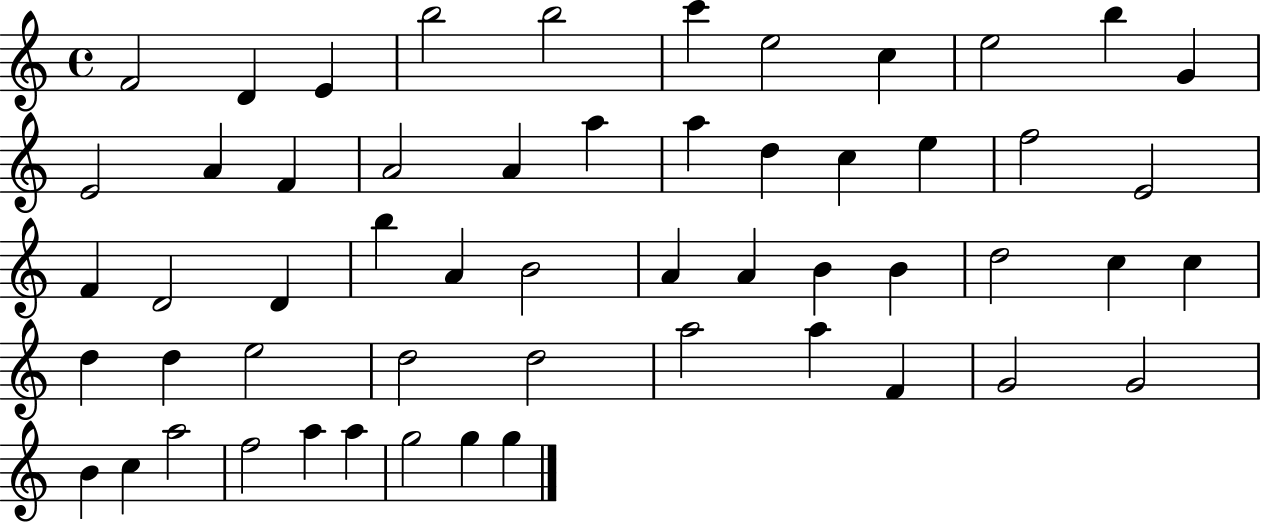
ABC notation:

X:1
T:
M:C
L:1/8
K:C
F4 D2 E2 | b4 b4 | c'2 e4 c2 | e4 b2 G2 |
E4 A2 F2 | A4 A2 a2 | a2 d2 c2 e2 | f4 E4 |
F2 D4 D2 | b2 A2 B4 | A2 A2 B2 B2 | d4 c2 c2 |
d2 d2 e4 | d4 d4 | a4 a2 F2 | G4 G4 |
B2 c2 a4 | f4 a2 a2 | g4 g2 g2 |]